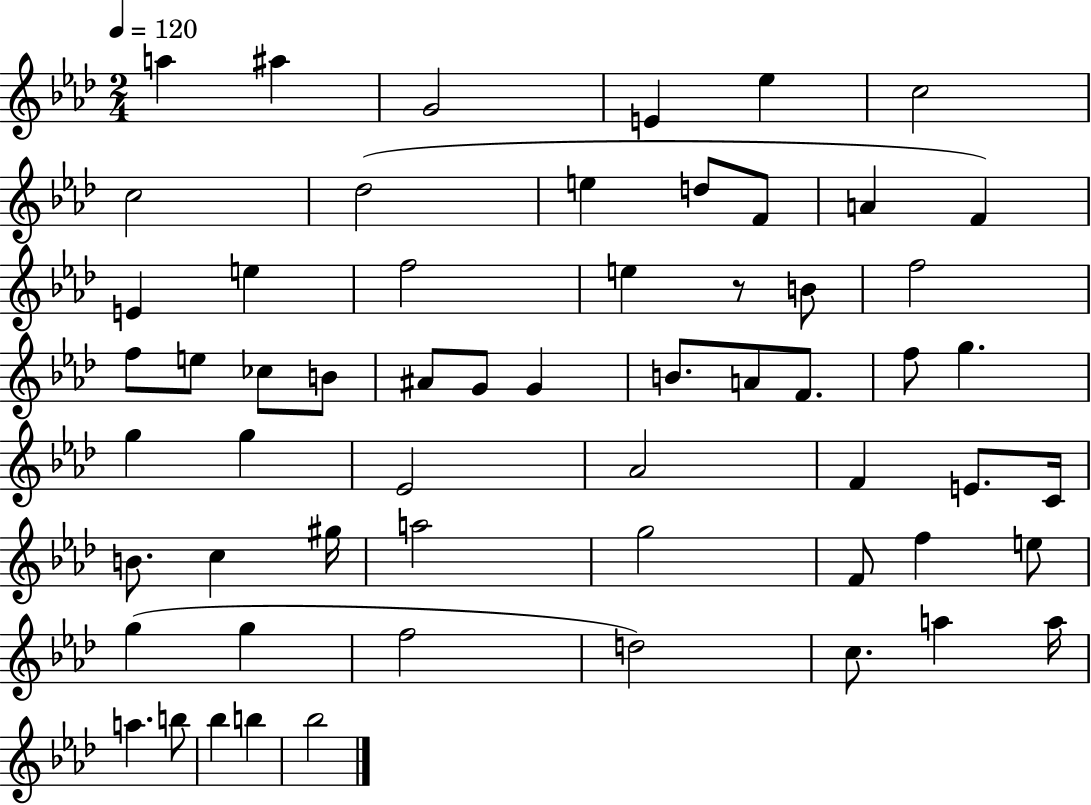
X:1
T:
M:2/4
L:1/8
Q:1/4=120
K:Ab
=a2 ^a2 | G4 | =E2 _e2 | c4 |
c4 | (d4 | =e2 =d F | =A2 F2) |
=E2 =e2 | f4 | =e2 z =B | f4 |
f =e _c =B | ^A G G2 | =B3/2 =A F3/2 | f g3 |
g2 g2 | E4 | A4 | F2 =E3/2 C/2 |
=B3/2 c2 ^g/2 | =a4 | g4 | F f2 =e |
(g2 g2 | f4 | =d4) | c3/2 =a2 =a/2 |
=a3 =b | b2 =b2 | b4 |]